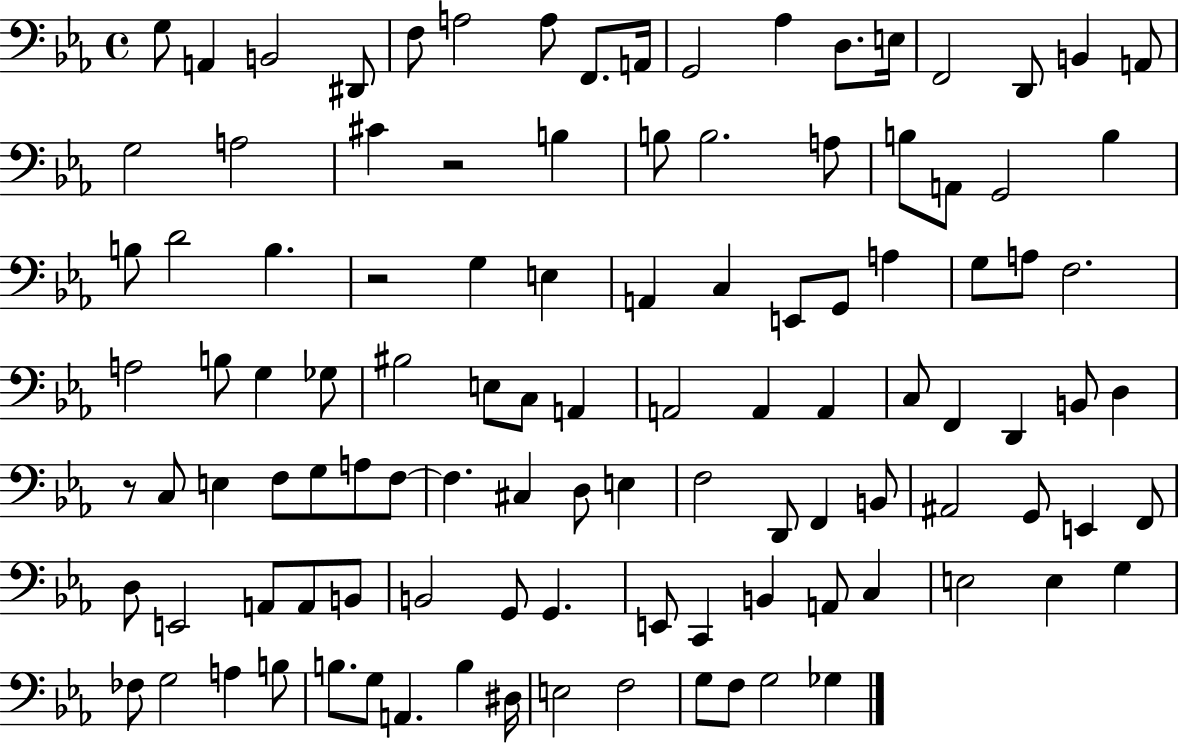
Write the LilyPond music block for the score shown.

{
  \clef bass
  \time 4/4
  \defaultTimeSignature
  \key ees \major
  g8 a,4 b,2 dis,8 | f8 a2 a8 f,8. a,16 | g,2 aes4 d8. e16 | f,2 d,8 b,4 a,8 | \break g2 a2 | cis'4 r2 b4 | b8 b2. a8 | b8 a,8 g,2 b4 | \break b8 d'2 b4. | r2 g4 e4 | a,4 c4 e,8 g,8 a4 | g8 a8 f2. | \break a2 b8 g4 ges8 | bis2 e8 c8 a,4 | a,2 a,4 a,4 | c8 f,4 d,4 b,8 d4 | \break r8 c8 e4 f8 g8 a8 f8~ | f4. cis4 d8 e4 | f2 d,8 f,4 b,8 | ais,2 g,8 e,4 f,8 | \break d8 e,2 a,8 a,8 b,8 | b,2 g,8 g,4. | e,8 c,4 b,4 a,8 c4 | e2 e4 g4 | \break fes8 g2 a4 b8 | b8. g8 a,4. b4 dis16 | e2 f2 | g8 f8 g2 ges4 | \break \bar "|."
}